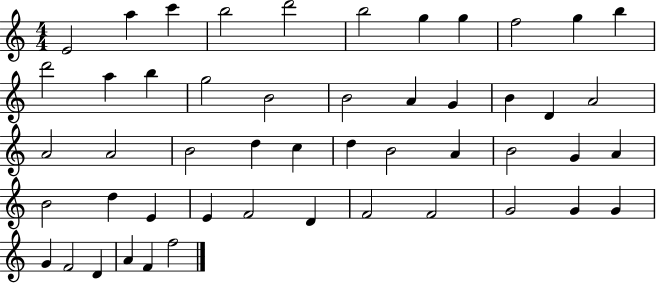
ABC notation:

X:1
T:
M:4/4
L:1/8
K:C
E4 a2 c'2 | b4 d'4 | b4 g2 g2 | f4 g2 b2 |
d'4 a2 b2 | g4 B4 | B4 A2 G2 | B2 D2 A4 |
A4 A4 | B4 d2 c2 | d2 B4 A2 | B4 G2 A2 |
B4 d2 E2 | E2 F4 D2 | F4 F4 | G4 G2 G2 |
G2 F4 D2 | A2 F2 f4 |]